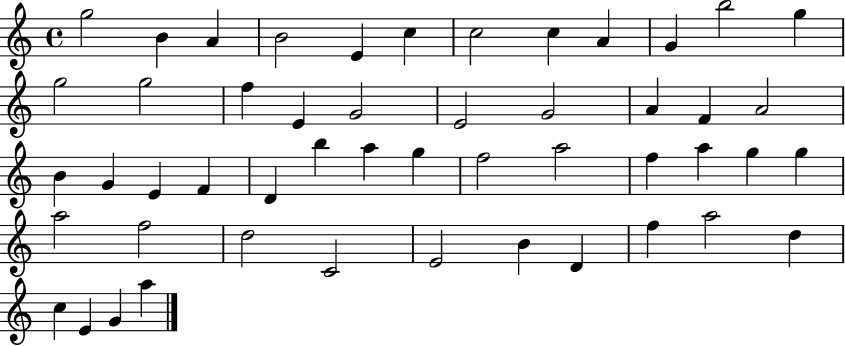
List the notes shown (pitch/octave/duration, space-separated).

G5/h B4/q A4/q B4/h E4/q C5/q C5/h C5/q A4/q G4/q B5/h G5/q G5/h G5/h F5/q E4/q G4/h E4/h G4/h A4/q F4/q A4/h B4/q G4/q E4/q F4/q D4/q B5/q A5/q G5/q F5/h A5/h F5/q A5/q G5/q G5/q A5/h F5/h D5/h C4/h E4/h B4/q D4/q F5/q A5/h D5/q C5/q E4/q G4/q A5/q